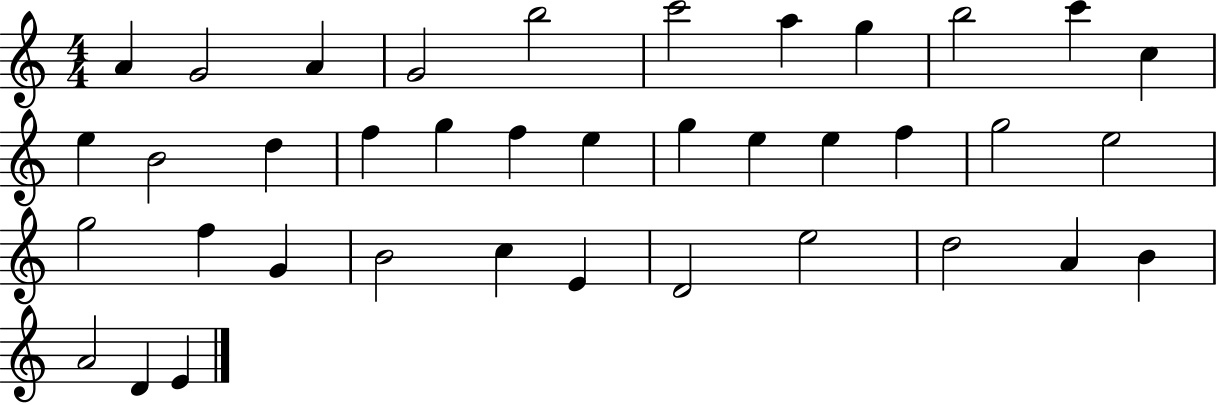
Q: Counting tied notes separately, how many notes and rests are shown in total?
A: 38